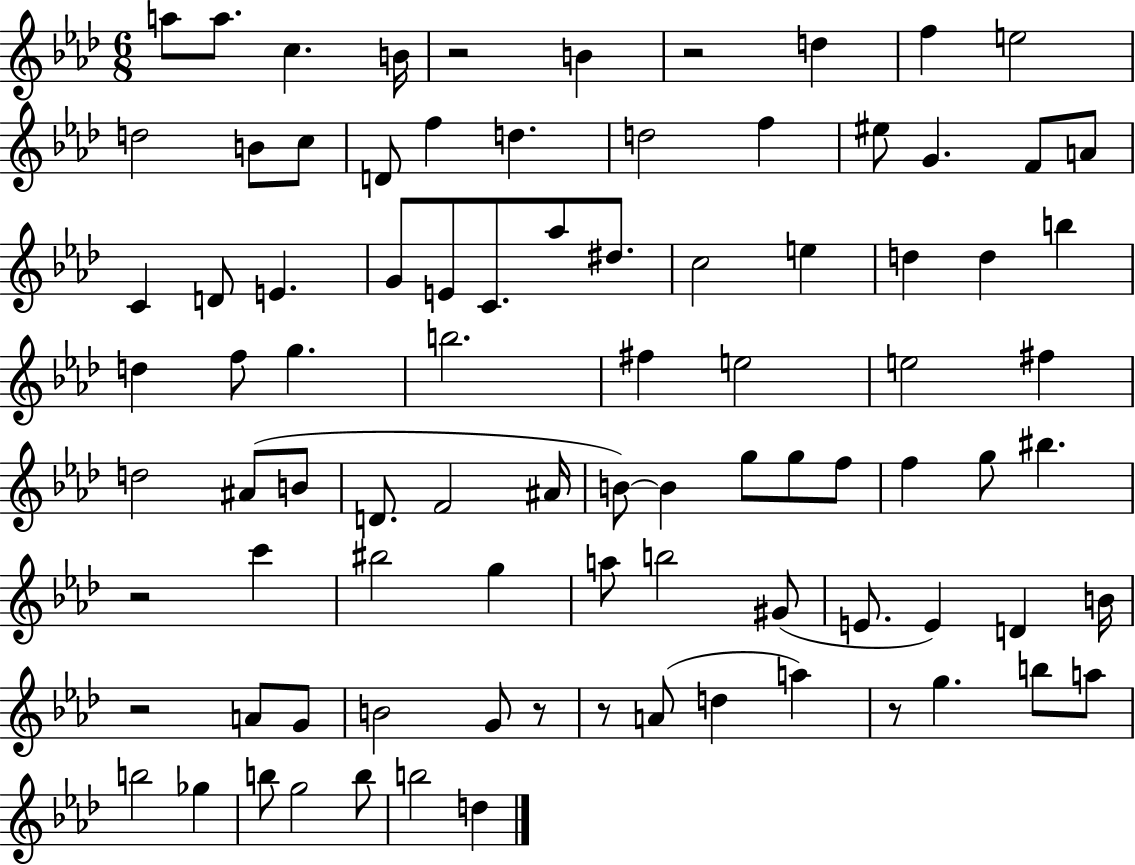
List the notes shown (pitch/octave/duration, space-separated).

A5/e A5/e. C5/q. B4/s R/h B4/q R/h D5/q F5/q E5/h D5/h B4/e C5/e D4/e F5/q D5/q. D5/h F5/q E#5/e G4/q. F4/e A4/e C4/q D4/e E4/q. G4/e E4/e C4/e. Ab5/e D#5/e. C5/h E5/q D5/q D5/q B5/q D5/q F5/e G5/q. B5/h. F#5/q E5/h E5/h F#5/q D5/h A#4/e B4/e D4/e. F4/h A#4/s B4/e B4/q G5/e G5/e F5/e F5/q G5/e B#5/q. R/h C6/q B#5/h G5/q A5/e B5/h G#4/e E4/e. E4/q D4/q B4/s R/h A4/e G4/e B4/h G4/e R/e R/e A4/e D5/q A5/q R/e G5/q. B5/e A5/e B5/h Gb5/q B5/e G5/h B5/e B5/h D5/q